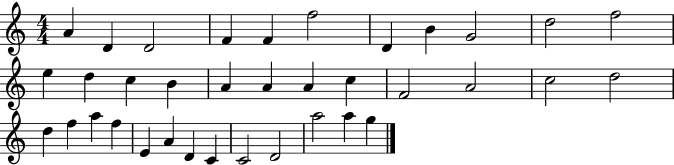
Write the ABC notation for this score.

X:1
T:
M:4/4
L:1/8
K:C
A2 D2 D4 | F2 F2 f4 | D2 B2 G4 | d4 f4 |
e2 d2 c2 B2 | A2 A2 A2 c2 | F4 A4 | c4 d4 |
d2 f2 a2 f2 | E2 A2 D2 C2 | C4 D4 | a4 a2 g2 |]